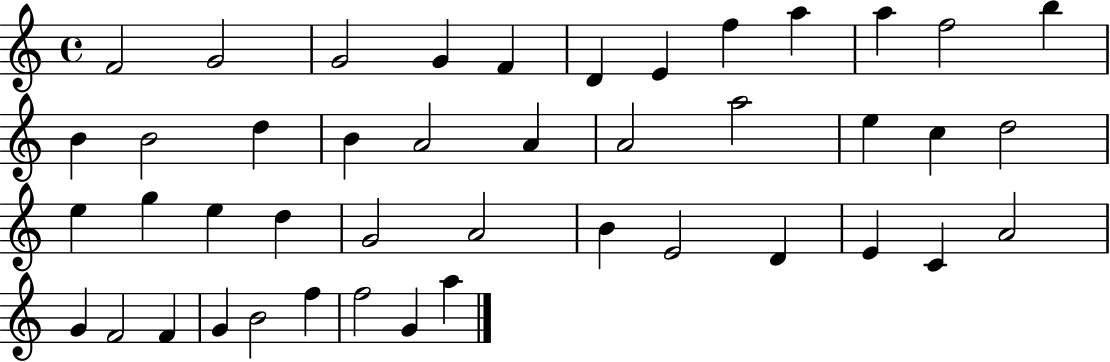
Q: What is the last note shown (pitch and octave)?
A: A5